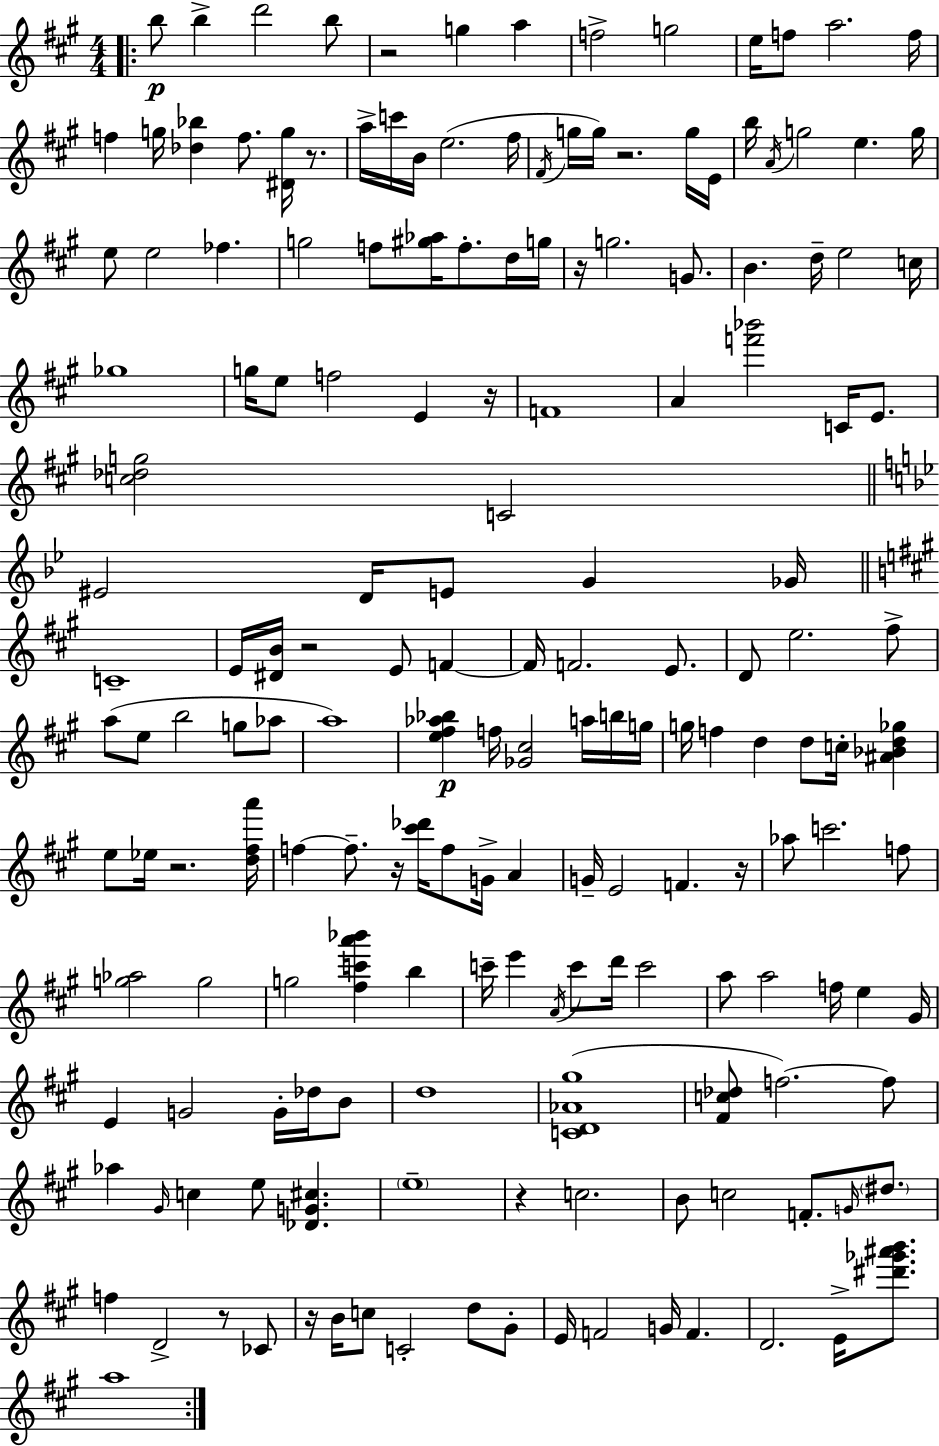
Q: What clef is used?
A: treble